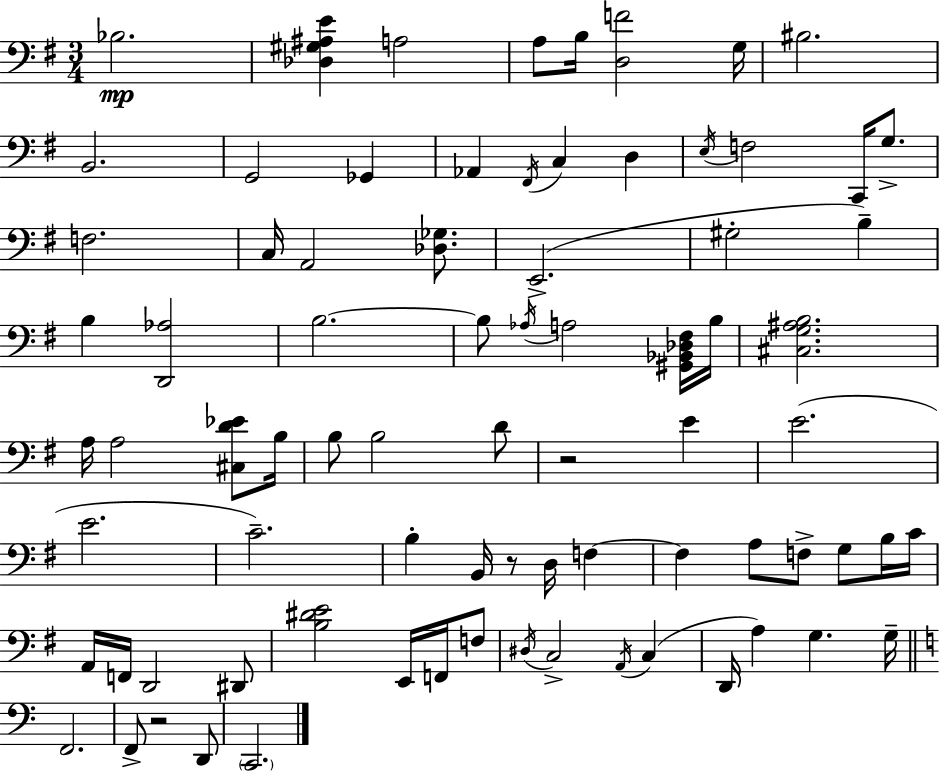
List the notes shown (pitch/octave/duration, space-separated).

Bb3/h. [Db3,G#3,A#3,E4]/q A3/h A3/e B3/s [D3,F4]/h G3/s B#3/h. B2/h. G2/h Gb2/q Ab2/q {F#2/s} C3/q D3/q {E3/s} F3/h C2/s G3/e. F3/h. C3/s A2/h [Db3,Gb3]/e. E2/h. G#3/h B3/q B3/q [D2,Ab3]/h B3/h. B3/e {Ab3/s} A3/h [G#2,Bb2,Db3,F#3]/s B3/s [C#3,G3,A#3,B3]/h. A3/s A3/h [C#3,D4,Eb4]/e B3/s B3/e B3/h D4/e R/h E4/q E4/h. E4/h. C4/h. B3/q B2/s R/e D3/s F3/q F3/q A3/e F3/e G3/e B3/s C4/s A2/s F2/s D2/h D#2/e [B3,D#4,E4]/h E2/s F2/s F3/e {D#3/s} C3/h {A2/s} C3/q D2/s A3/q G3/q. G3/s F2/h. F2/e R/h D2/e C2/h.